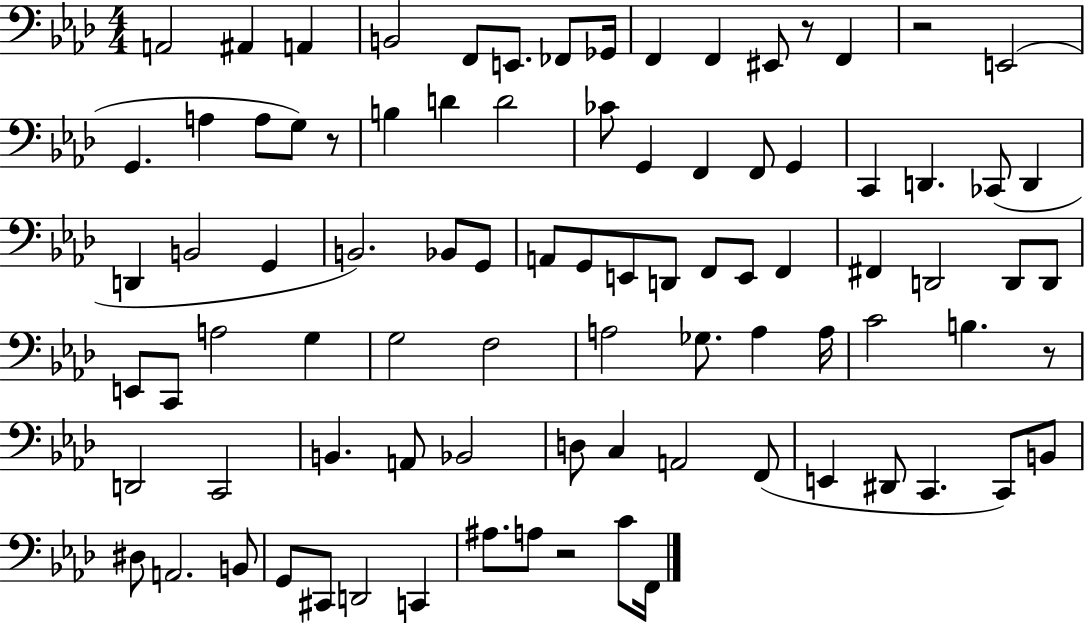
X:1
T:
M:4/4
L:1/8
K:Ab clef=bass
=A,,4 ^A,,2 =A,,2 | =B,,4 F,, =E,,3/2 _F,, _G,,/2 | F,,2 F,,2 ^E,, z F,,2 | z4 (=E,,4 |
G,,3 =A,2 =A, G,) z | =B,2 =D2 =D4 | _C G,,2 F,,2 F,, G,,2 | C,,2 =D,,3 (_C,, =D,,2 |
=D,,2 =B,,4 G,,2 | =B,,6) _B,, G,, | =A,, G,, =E,, =D,, F,, =E,, F,,2 | ^F,,2 =D,,4 =D,, =D,, |
=E,, C,, =A,4 G,2 | G,4 F,4 | =A,4 _G,3/2 =A,2 =A,/2 | C4 =B,3 z |
=D,,4 C,,4 | =B,,3 =A,, _B,,4 | =D, C,2 =A,,4 (F,, | =E,,2 ^D,, C,,3 C,,) =B,, |
^D, =A,,6 =B,, | G,, ^C,, =D,,4 =C,,2 | ^A,3/2 =A, z4 C F,,/2 |]